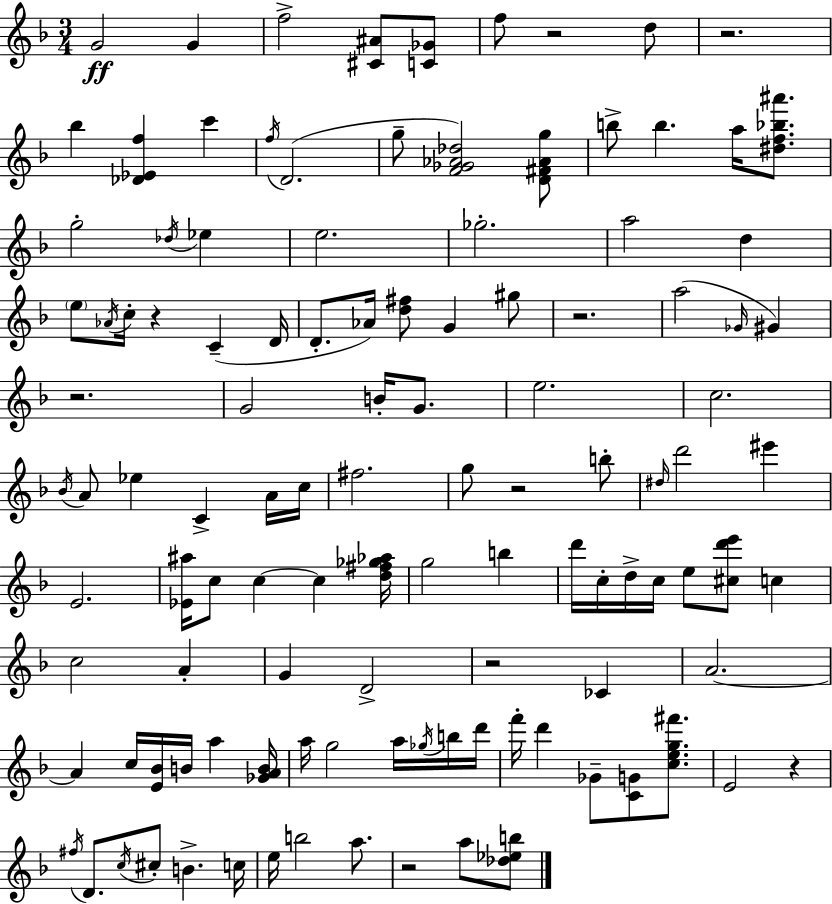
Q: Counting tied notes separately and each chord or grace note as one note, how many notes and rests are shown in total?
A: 115